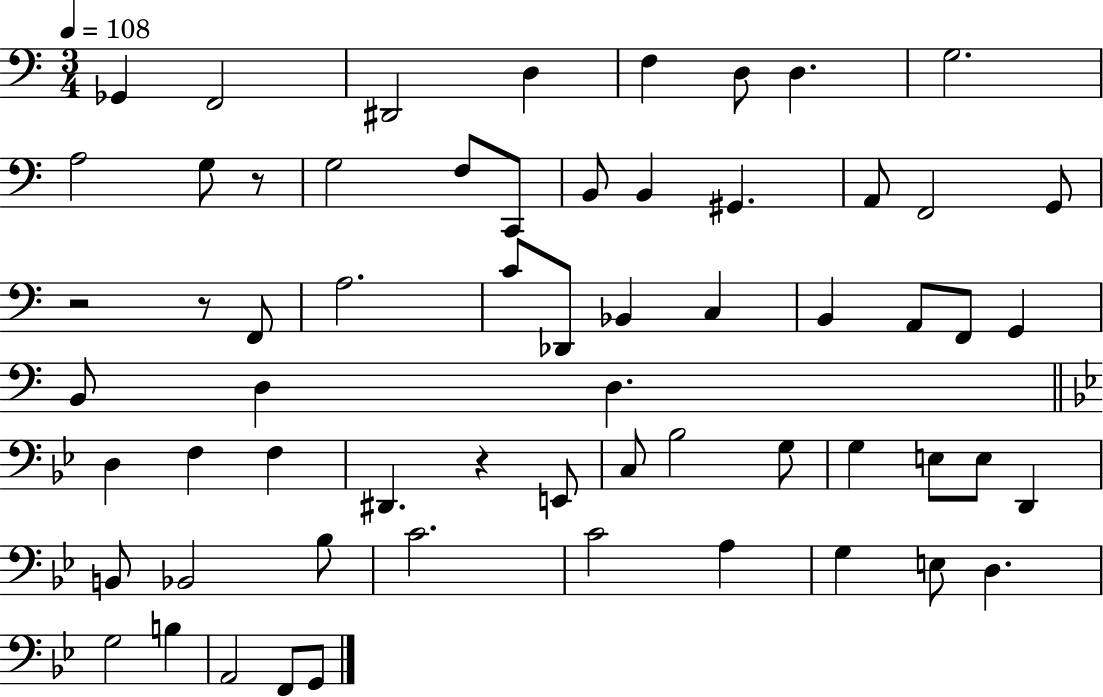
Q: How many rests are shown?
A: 4